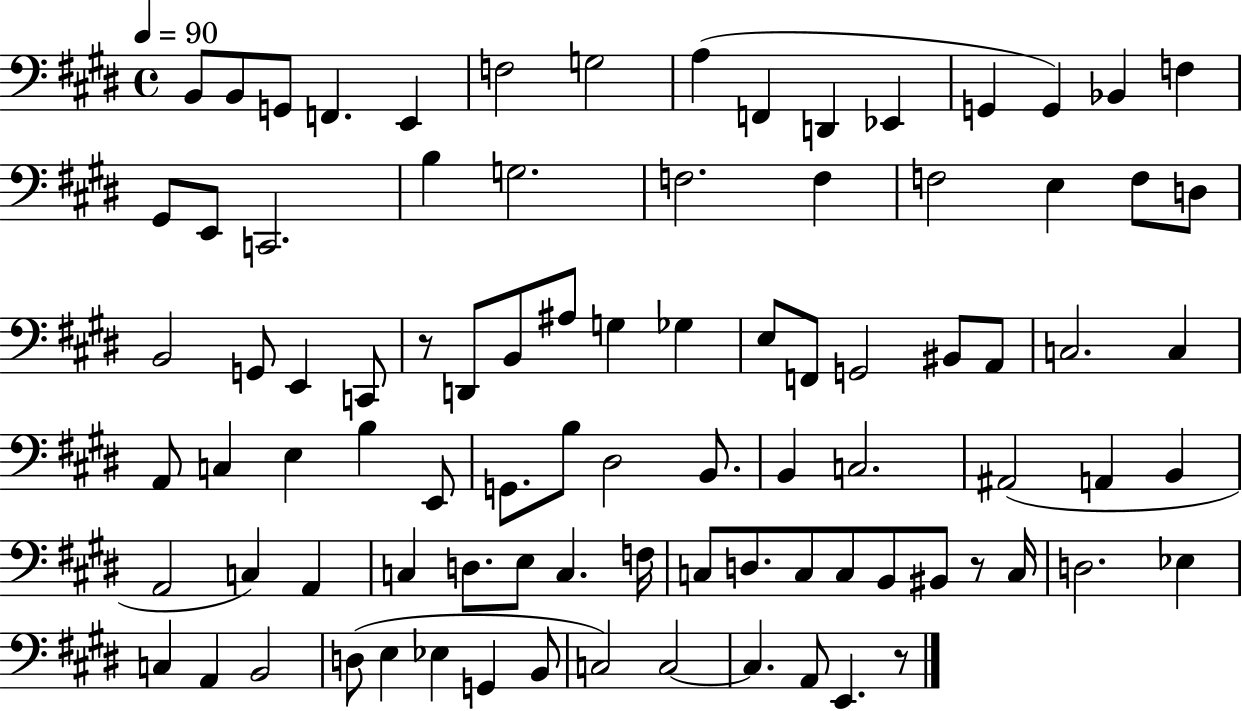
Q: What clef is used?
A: bass